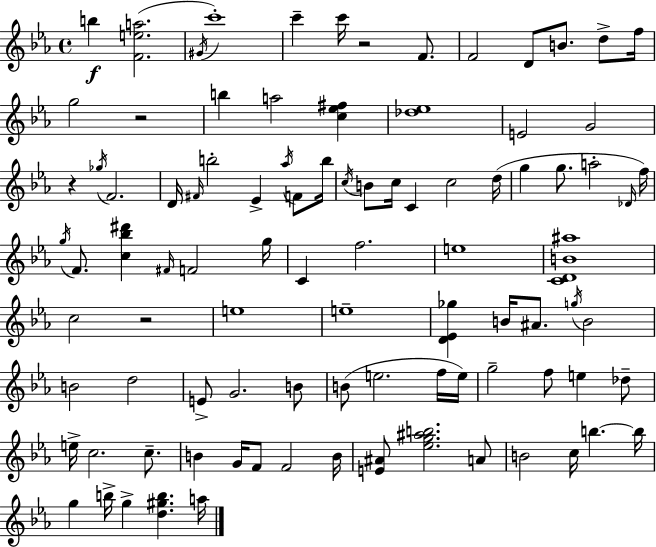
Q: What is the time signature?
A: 4/4